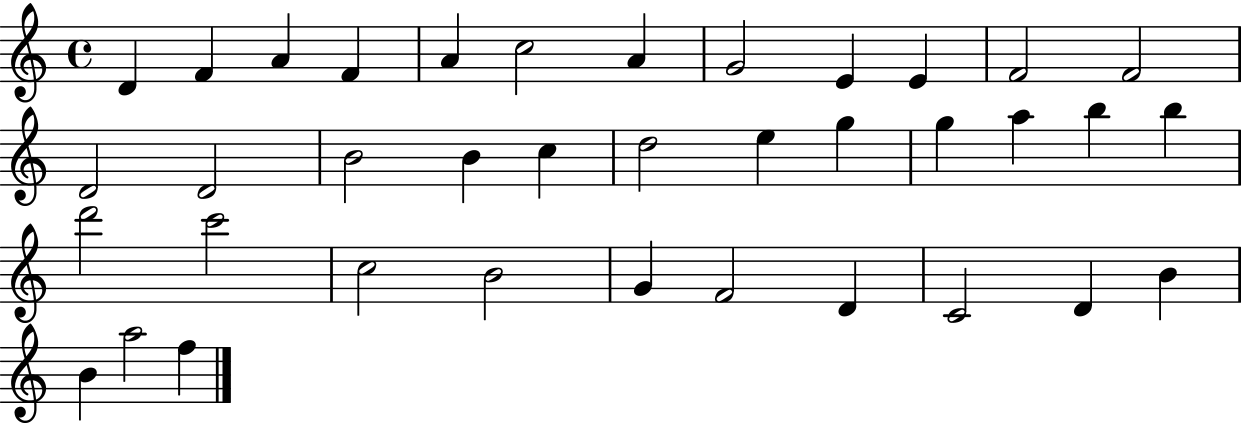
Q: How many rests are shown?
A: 0